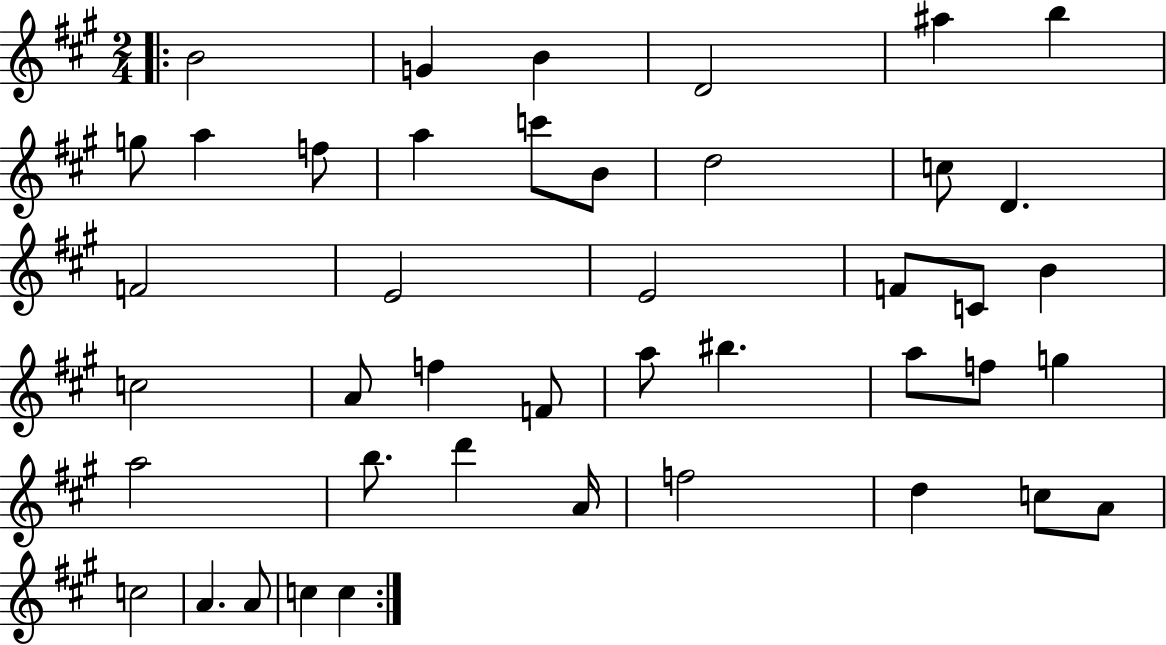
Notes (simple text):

B4/h G4/q B4/q D4/h A#5/q B5/q G5/e A5/q F5/e A5/q C6/e B4/e D5/h C5/e D4/q. F4/h E4/h E4/h F4/e C4/e B4/q C5/h A4/e F5/q F4/e A5/e B#5/q. A5/e F5/e G5/q A5/h B5/e. D6/q A4/s F5/h D5/q C5/e A4/e C5/h A4/q. A4/e C5/q C5/q